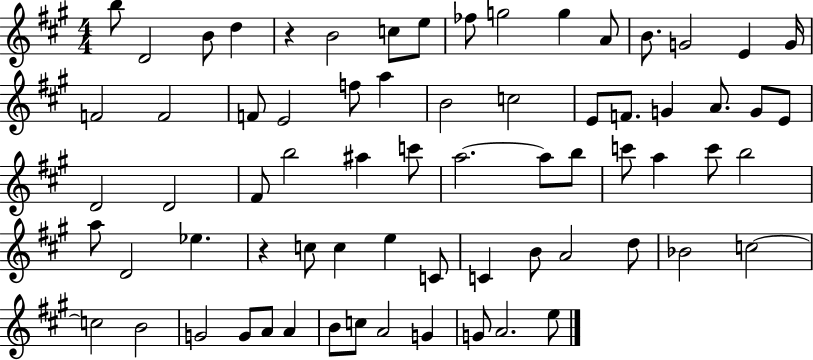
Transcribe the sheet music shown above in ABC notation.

X:1
T:
M:4/4
L:1/8
K:A
b D4 B d2 | z2 B4 =c e | _f =g4 =g2 A | B3/2 =G4 E2 =G/2 |
=F4 =F4 | =F E4 =f a2 | B4 =c4 | E =F3/2 =G2 A3/2 =G E |
D4 D4 | F b4 ^a2 =c' | a6- a b | =c' a2 =c' b4 |
a D4 _e3 | z2 =c =c2 e2 =C | =C2 B A4 d | _B4 =c4- |
=c4 B4 | =G4 =G A A2 | B =c A4 =G2 | =G A6 e |]